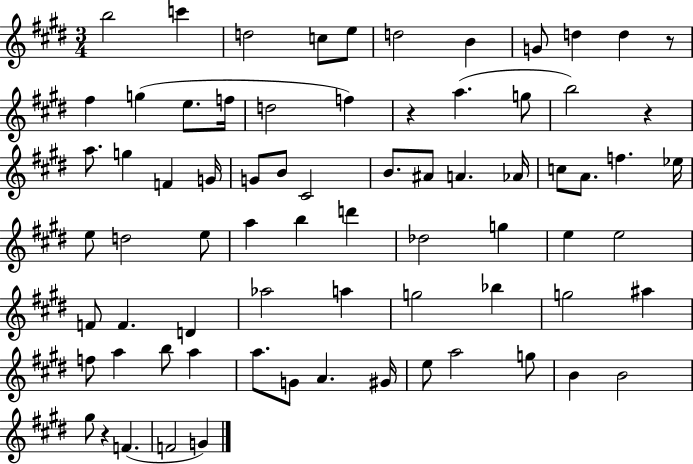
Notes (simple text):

B5/h C6/q D5/h C5/e E5/e D5/h B4/q G4/e D5/q D5/q R/e F#5/q G5/q E5/e. F5/s D5/h F5/q R/q A5/q. G5/e B5/h R/q A5/e. G5/q F4/q G4/s G4/e B4/e C#4/h B4/e. A#4/e A4/q. Ab4/s C5/e A4/e. F5/q. Eb5/s E5/e D5/h E5/e A5/q B5/q D6/q Db5/h G5/q E5/q E5/h F4/e F4/q. D4/q Ab5/h A5/q G5/h Bb5/q G5/h A#5/q F5/e A5/q B5/e A5/q A5/e. G4/e A4/q. G#4/s E5/e A5/h G5/e B4/q B4/h G#5/e R/q F4/q. F4/h G4/q